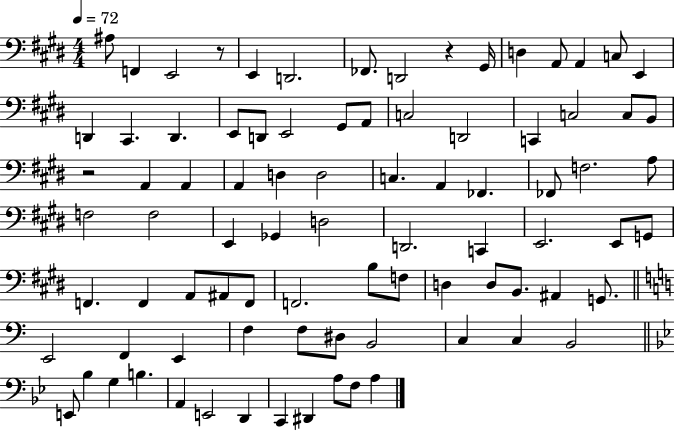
{
  \clef bass
  \numericTimeSignature
  \time 4/4
  \key e \major
  \tempo 4 = 72
  ais8 f,4 e,2 r8 | e,4 d,2. | fes,8. d,2 r4 gis,16 | d4 a,8 a,4 c8 e,4 | \break d,4 cis,4. d,4. | e,8 d,8 e,2 gis,8 a,8 | c2 d,2 | c,4 c2 c8 b,8 | \break r2 a,4 a,4 | a,4 d4 d2 | c4. a,4 fes,4. | fes,8 f2. a8 | \break f2 f2 | e,4 ges,4 d2 | d,2. c,4 | e,2. e,8 g,8 | \break f,4. f,4 a,8 ais,8 f,8 | f,2. b8 f8 | d4 d8 b,8. ais,4 g,8. | \bar "||" \break \key a \minor e,2 f,4 e,4 | f4 f8 dis8 b,2 | c4 c4 b,2 | \bar "||" \break \key g \minor e,8 bes4 g4 b4. | a,4 e,2 d,4 | c,4 dis,4 a8 f8 a4 | \bar "|."
}